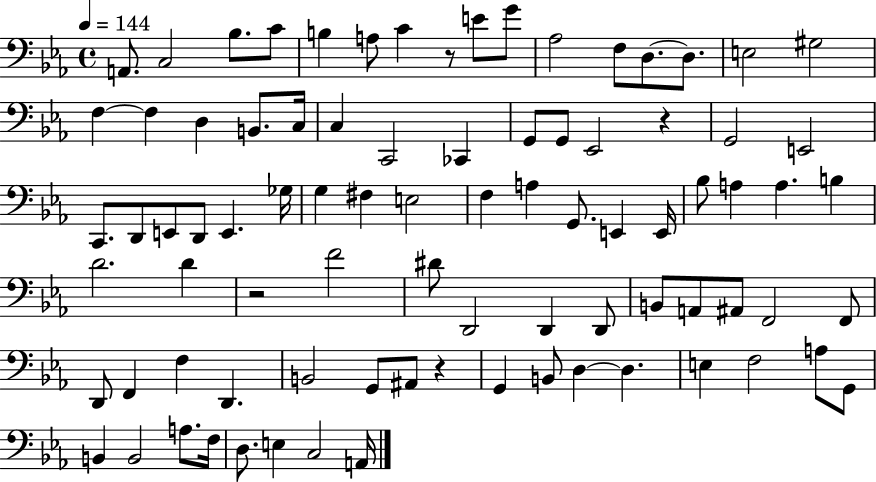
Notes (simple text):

A2/e. C3/h Bb3/e. C4/e B3/q A3/e C4/q R/e E4/e G4/e Ab3/h F3/e D3/e. D3/e. E3/h G#3/h F3/q F3/q D3/q B2/e. C3/s C3/q C2/h Cb2/q G2/e G2/e Eb2/h R/q G2/h E2/h C2/e. D2/e E2/e D2/e E2/q. Gb3/s G3/q F#3/q E3/h F3/q A3/q G2/e. E2/q E2/s Bb3/e A3/q A3/q. B3/q D4/h. D4/q R/h F4/h D#4/e D2/h D2/q D2/e B2/e A2/e A#2/e F2/h F2/e D2/e F2/q F3/q D2/q. B2/h G2/e A#2/e R/q G2/q B2/e D3/q D3/q. E3/q F3/h A3/e G2/e B2/q B2/h A3/e. F3/s D3/e. E3/q C3/h A2/s